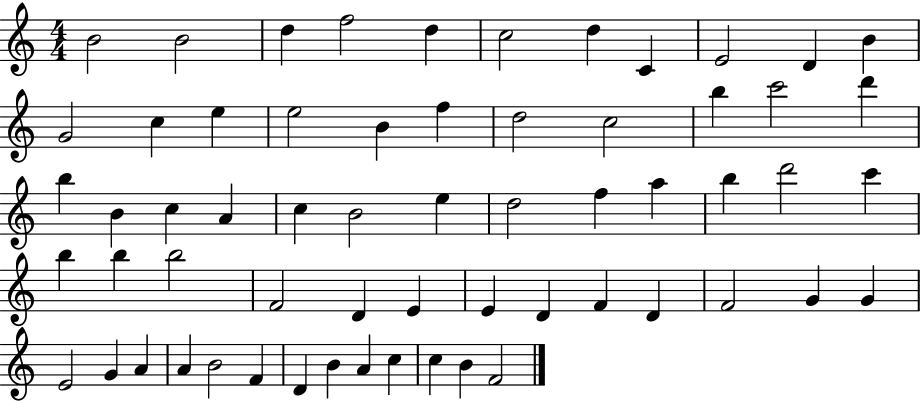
{
  \clef treble
  \numericTimeSignature
  \time 4/4
  \key c \major
  b'2 b'2 | d''4 f''2 d''4 | c''2 d''4 c'4 | e'2 d'4 b'4 | \break g'2 c''4 e''4 | e''2 b'4 f''4 | d''2 c''2 | b''4 c'''2 d'''4 | \break b''4 b'4 c''4 a'4 | c''4 b'2 e''4 | d''2 f''4 a''4 | b''4 d'''2 c'''4 | \break b''4 b''4 b''2 | f'2 d'4 e'4 | e'4 d'4 f'4 d'4 | f'2 g'4 g'4 | \break e'2 g'4 a'4 | a'4 b'2 f'4 | d'4 b'4 a'4 c''4 | c''4 b'4 f'2 | \break \bar "|."
}